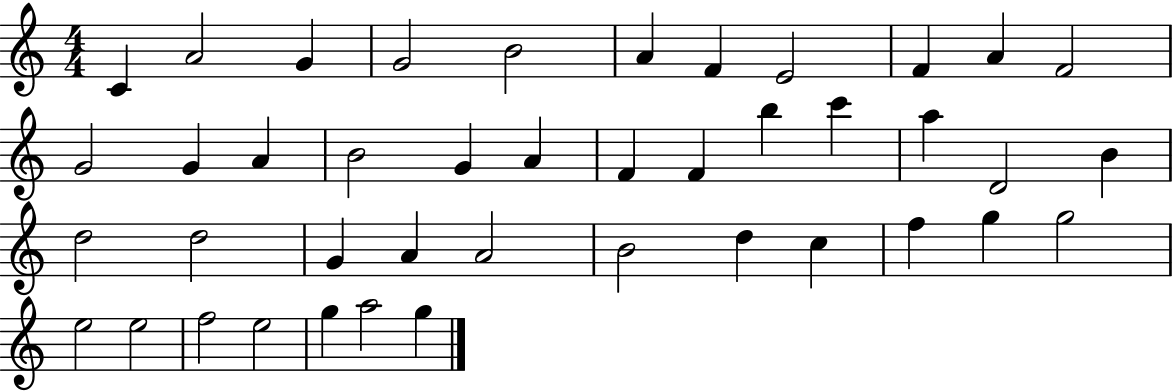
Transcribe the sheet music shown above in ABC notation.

X:1
T:
M:4/4
L:1/8
K:C
C2 A4 G2 | G4 B4 | A2 F2 E4 | F2 A2 F4 |
G4 G2 A2 | B4 G2 A2 | F2 F2 b2 c'2 | a2 D4 B2 |
d4 d4 | G2 A2 A4 | B4 d2 c2 | f2 g2 g4 |
e4 e4 | f4 e4 | g2 a4 g2 |]